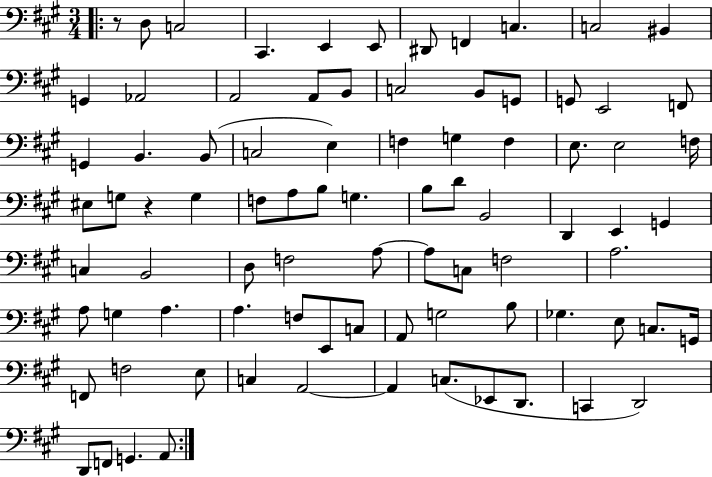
X:1
T:
M:3/4
L:1/8
K:A clef=bass
|: z D, =C,4 | C,,3 E,,2 E,, | ^D,, =F,,2 =C,3 | =C,4 ^B,,2 |
=G,,2 _A,,4 | A,,4 A,, B,, | =C,4 B,, =G,, | =G,, E,,4 =F,, |
=G,,2 B,,3 (B,, | =C,4 E,2) | =F,2 =G,2 =F,2 | E,3/2 E,4 =F,/2 |
^E, =G, z2 =G,2 | =F, A, B, =G,3 | B, D B,,4 | D,,2 E,,2 =G,,2 |
=C,2 B,,4 | D, =F,4 A,- | A, =C, =F,4 | A,6 |
A, =G,2 A,3 | A,3 =F, E,, =C, | A,, =G,4 B, | _G,3 E, =C,3/2 =G,,/2 |
=F,, =F,4 E, | =C,2 A,,4- | A,,2 (=C,3/2 _E,, D,,3/2 | =C,,2 D,,4) |
D,, =F,, =G,,3 A,, :|